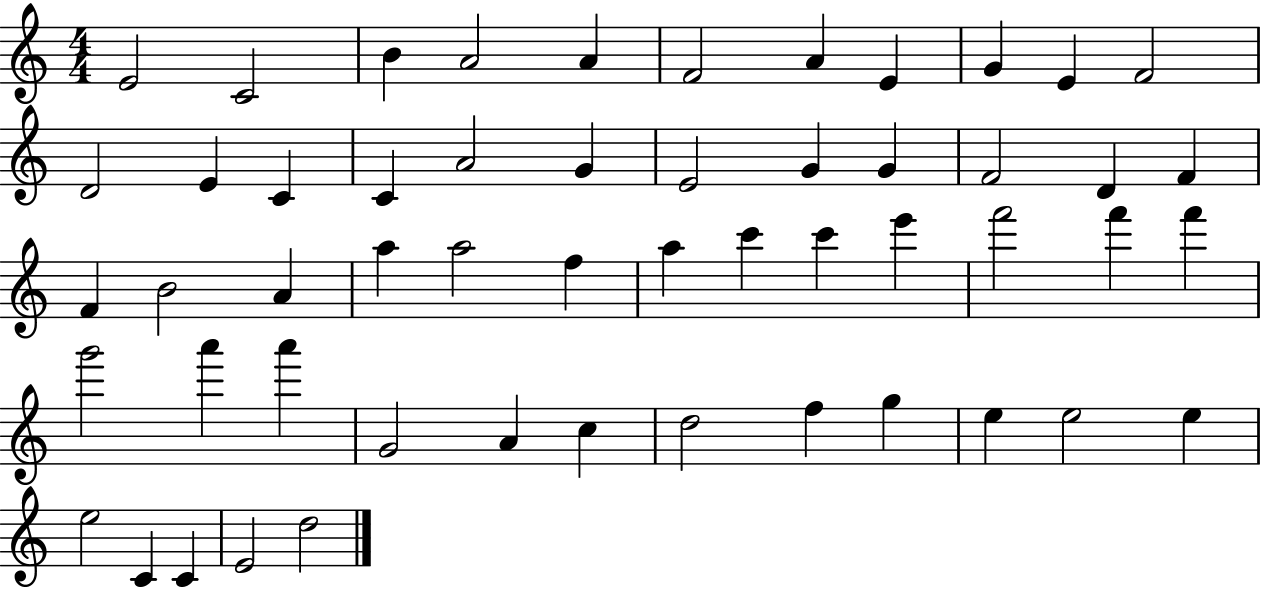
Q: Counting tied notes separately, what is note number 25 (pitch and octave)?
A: B4